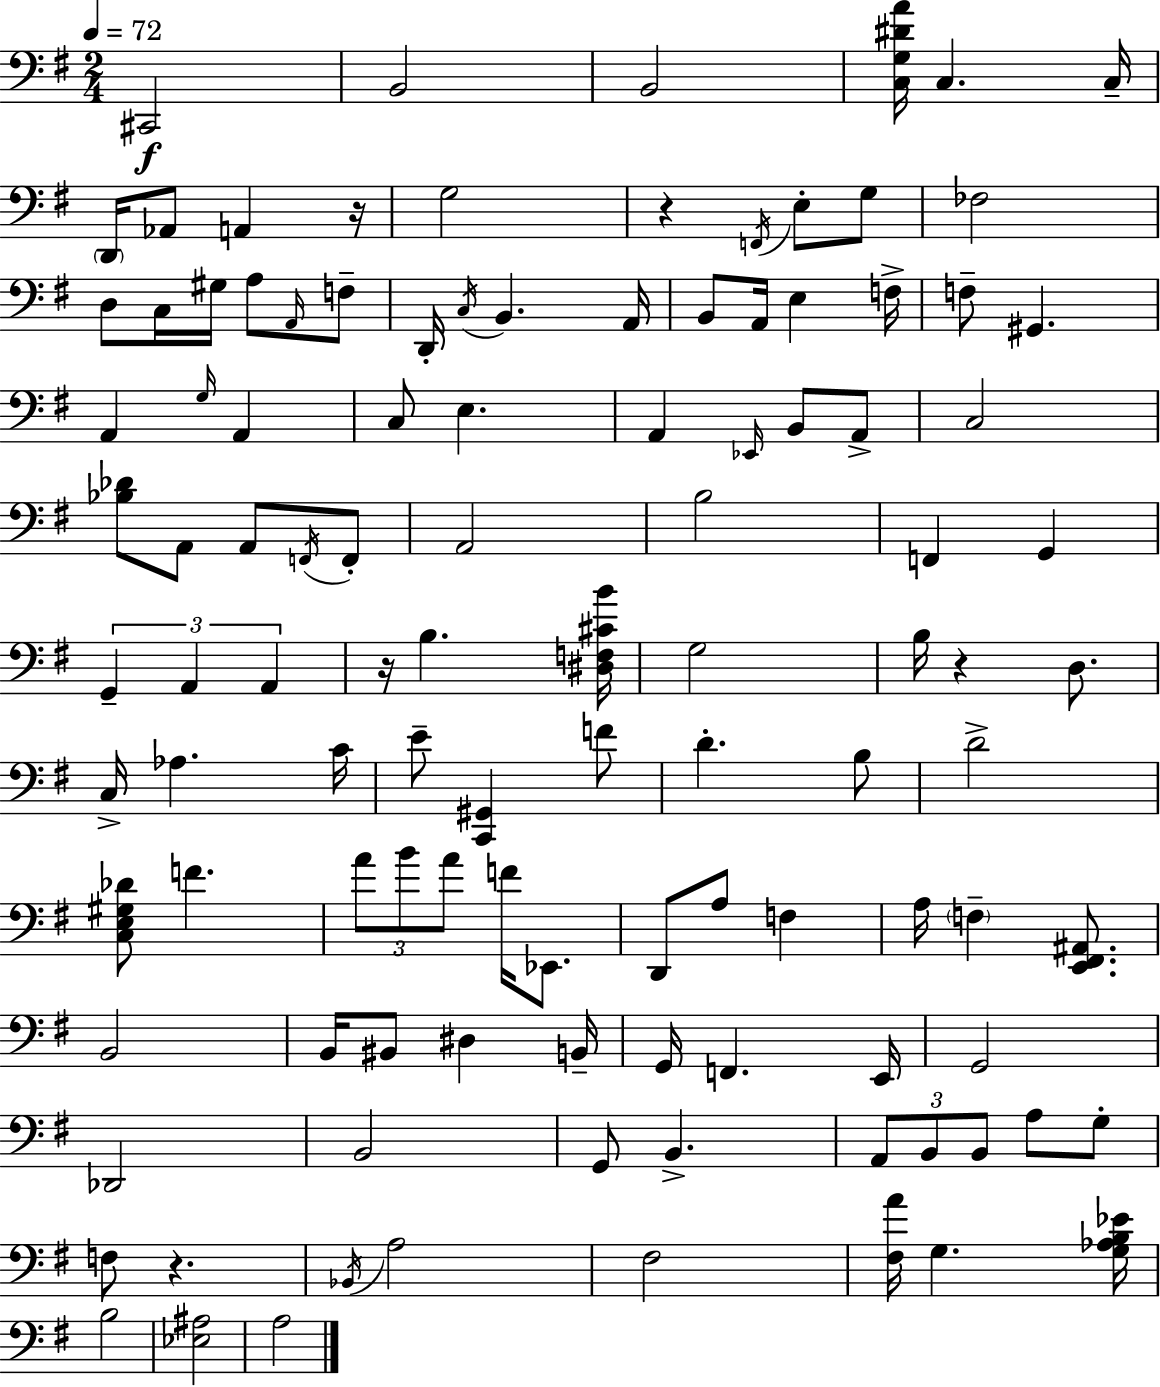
{
  \clef bass
  \numericTimeSignature
  \time 2/4
  \key g \major
  \tempo 4 = 72
  cis,2\f | b,2 | b,2 | <c g dis' a'>16 c4. c16-- | \break \parenthesize d,16 aes,8 a,4 r16 | g2 | r4 \acciaccatura { f,16 } e8-. g8 | fes2 | \break d8 c16 gis16 a8 \grace { a,16 } f8-- | d,16-. \acciaccatura { c16 } b,4. a,16 | b,8 a,16 e4 f16-> | f8-- gis,4. | \break a,4 \grace { g16 } a,4 | c8 e4. | a,4 \grace { ees,16 } b,8 a,8-> | c2 | \break <bes des'>8 a,8 a,8 \acciaccatura { f,16 } f,8-. | a,2 | b2 | f,4 g,4 | \break \tuplet 3/2 { g,4-- a,4 a,4 } | r16 b4. <dis f cis' b'>16 | g2 | b16 r4 d8. | \break c16-> aes4. c'16 | e'8-- <c, gis,>4 f'8 | d'4.-. b8 | d'2-> | \break <c e gis des'>8 f'4. | \tuplet 3/2 { a'8 b'8 a'8 } f'16 ees,8. | d,8 a8 f4 | a16 \parenthesize f4-- <e, fis, ais,>8. | \break b,2 | b,16 bis,8 dis4 b,16-- | g,16 f,4. e,16 | g,2 | \break des,2 | b,2 | g,8 b,4.-> | \tuplet 3/2 { a,8 b,8 b,8 } a8 g8-. | \break f8 r4. | \acciaccatura { bes,16 } a2 | fis2 | <fis a'>16 g4. <g aes b ees'>16 | \break b2 | <ees ais>2 | a2 | \bar "|."
}